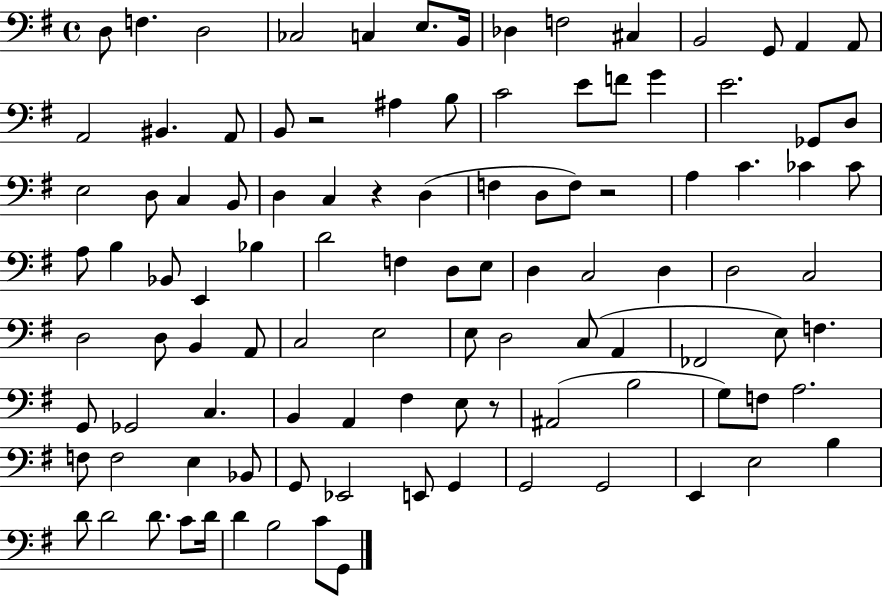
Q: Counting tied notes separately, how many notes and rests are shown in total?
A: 106